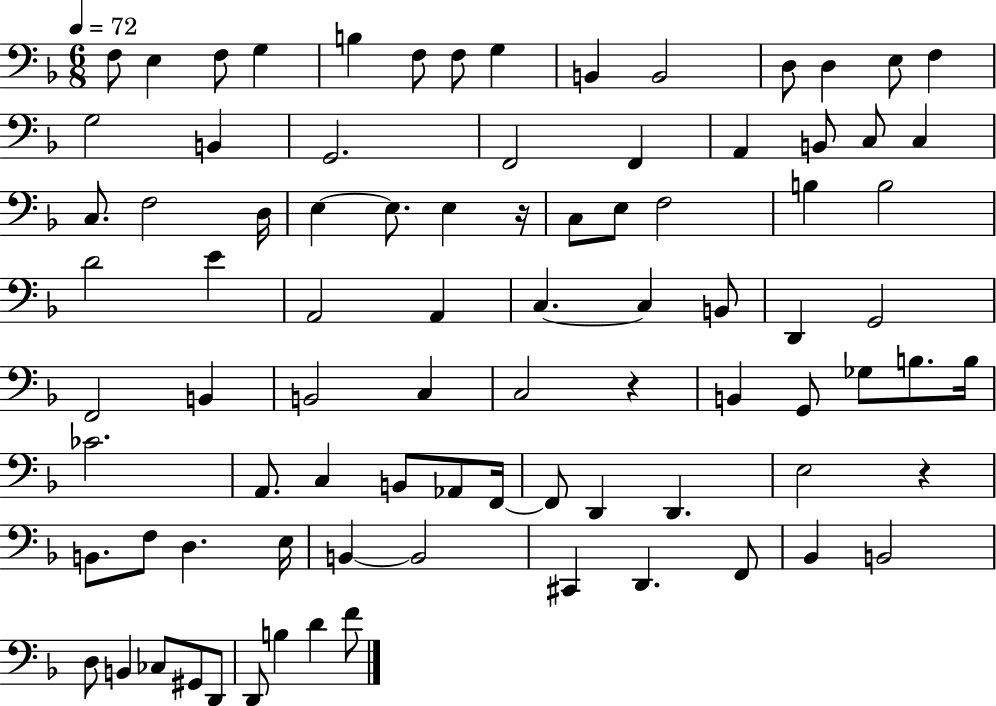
F3/e E3/q F3/e G3/q B3/q F3/e F3/e G3/q B2/q B2/h D3/e D3/q E3/e F3/q G3/h B2/q G2/h. F2/h F2/q A2/q B2/e C3/e C3/q C3/e. F3/h D3/s E3/q E3/e. E3/q R/s C3/e E3/e F3/h B3/q B3/h D4/h E4/q A2/h A2/q C3/q. C3/q B2/e D2/q G2/h F2/h B2/q B2/h C3/q C3/h R/q B2/q G2/e Gb3/e B3/e. B3/s Cb4/h. A2/e. C3/q B2/e Ab2/e F2/s F2/e D2/q D2/q. E3/h R/q B2/e. F3/e D3/q. E3/s B2/q B2/h C#2/q D2/q. F2/e Bb2/q B2/h D3/e B2/q Cb3/e G#2/e D2/e D2/e B3/q D4/q F4/e